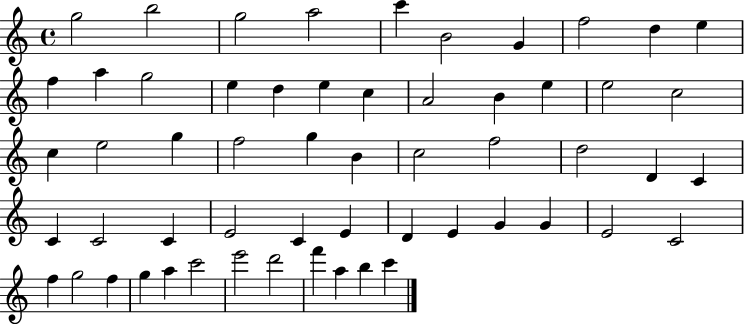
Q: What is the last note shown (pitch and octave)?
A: C6